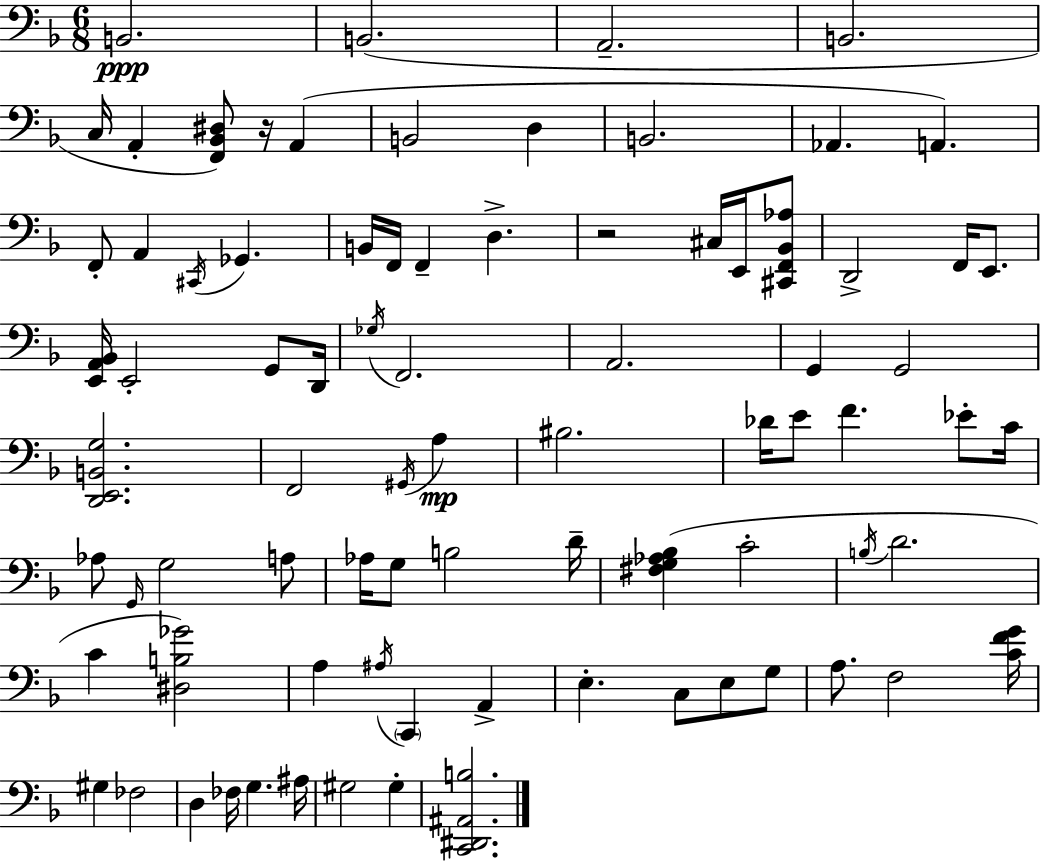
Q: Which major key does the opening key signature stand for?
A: F major